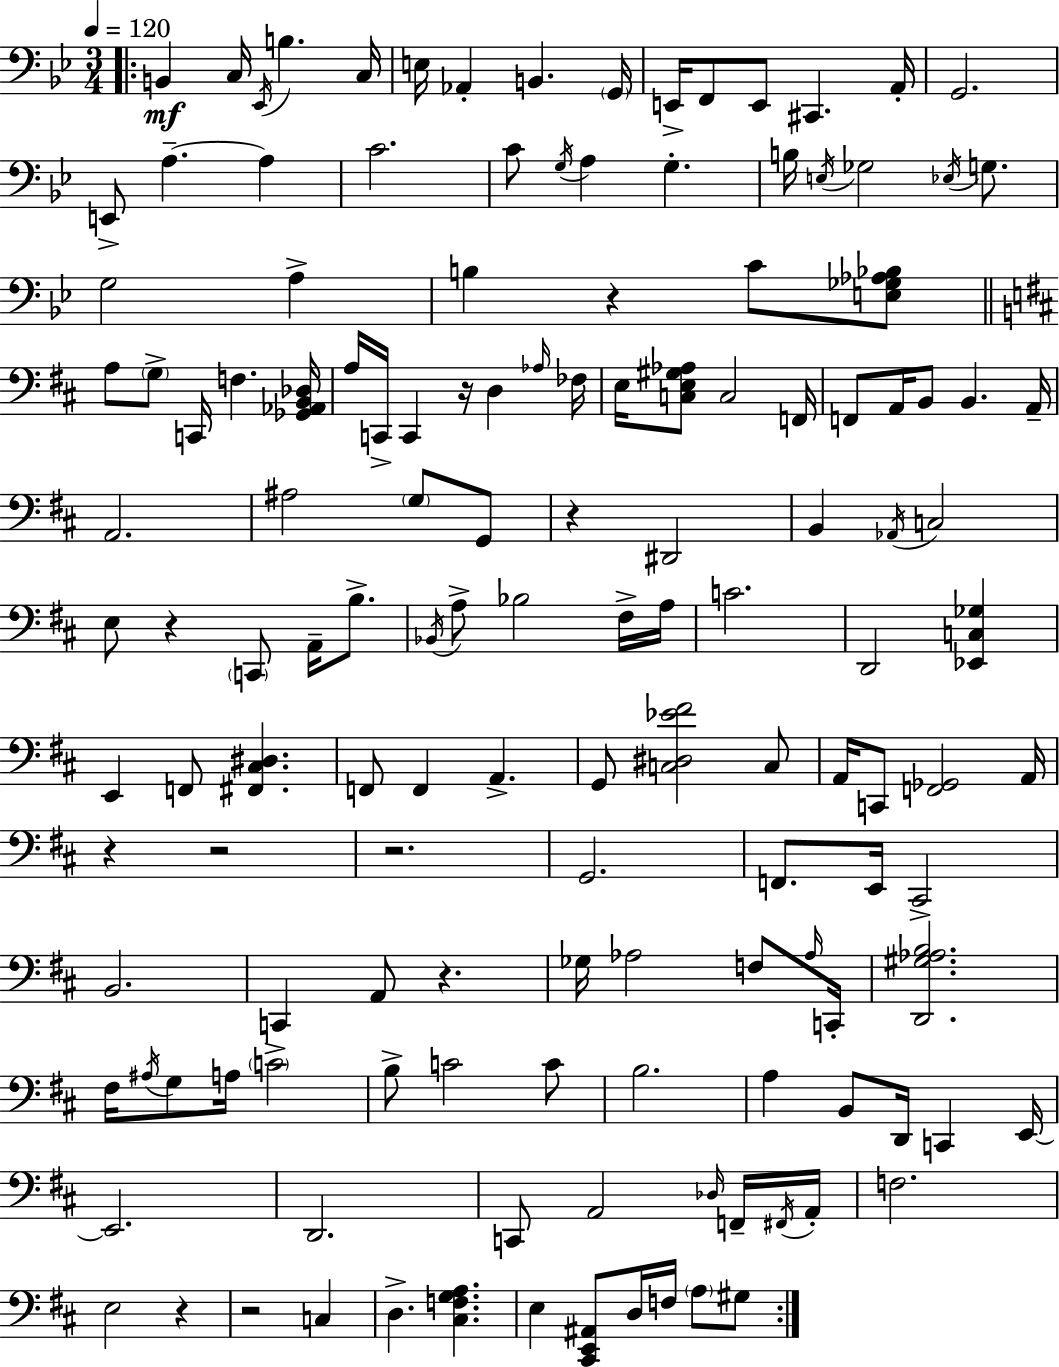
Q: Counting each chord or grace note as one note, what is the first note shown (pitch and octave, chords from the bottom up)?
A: B2